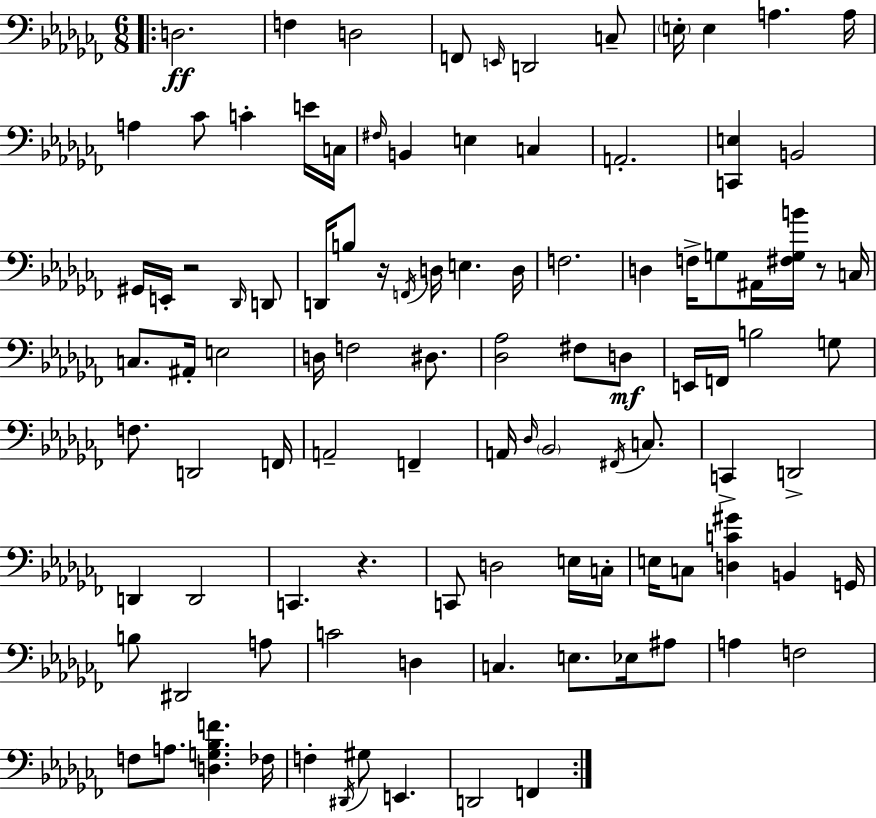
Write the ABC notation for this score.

X:1
T:
M:6/8
L:1/8
K:Abm clef=bass
|: !ff!=D,6 | =F,2 =D,4 | =F,, {=E,,/2} =D,,4 !tenuto!=C, | .=E,/2 =E,2 =A,3 =A,/2 |
=A,2 C .=C2 =E/2 =C,/2 | {^F,/2} =B,,2 =E,2 =C,2 | .=A,,6 | [=C,,=E,]2 =B,,4 |
^G,,/2 .=E,,/2 z4 {D,,/2} =D,, | =D,,/2 =B, z/2 {/=F,,/2} =D,/2 =E,3 =D,/2 | =F,6 | =D,2 !accent!=F,/2 =G, ^A,,/2 [^F,=G,=B]/2 z =C,/2 |
=C,3/2 .^A,,/2 =E,4 | =D,/2 =F,4 ^D,3/2 | [D,A,]4 ^F, !mf!=D, | =E,,/2 =F,,/2 =B,4 =G, |
=F,3/2 =D,,4 =F,,/2 | !tenuto!=A,,4 !tenuto!=F,,2 | =A,,/2 {D,/2} B,,4 {/^F,,/2} =C,3/2 | !accent!=C,,2 !accent!=D,,4 |
=D,,2 =D,,4 | =C,,3 z3 | =C,, =D,4 =E,/2 .=C,/2 | =E,/2 =C, [=D,=C^G]2 =B,,2 =G,,/2 |
=B, ^D,,4 =A, | =C4 =D,2 | =C,3 =E,3/2 _E,/2 ^A, | =A,2 =F,4 |
=F, =A,3/2 [=D,=G,B,=F]3 _F,/2 | .=F,2 {/^D,,/2} ^G, =E,,3 | =D,,4 =F,,2 :|